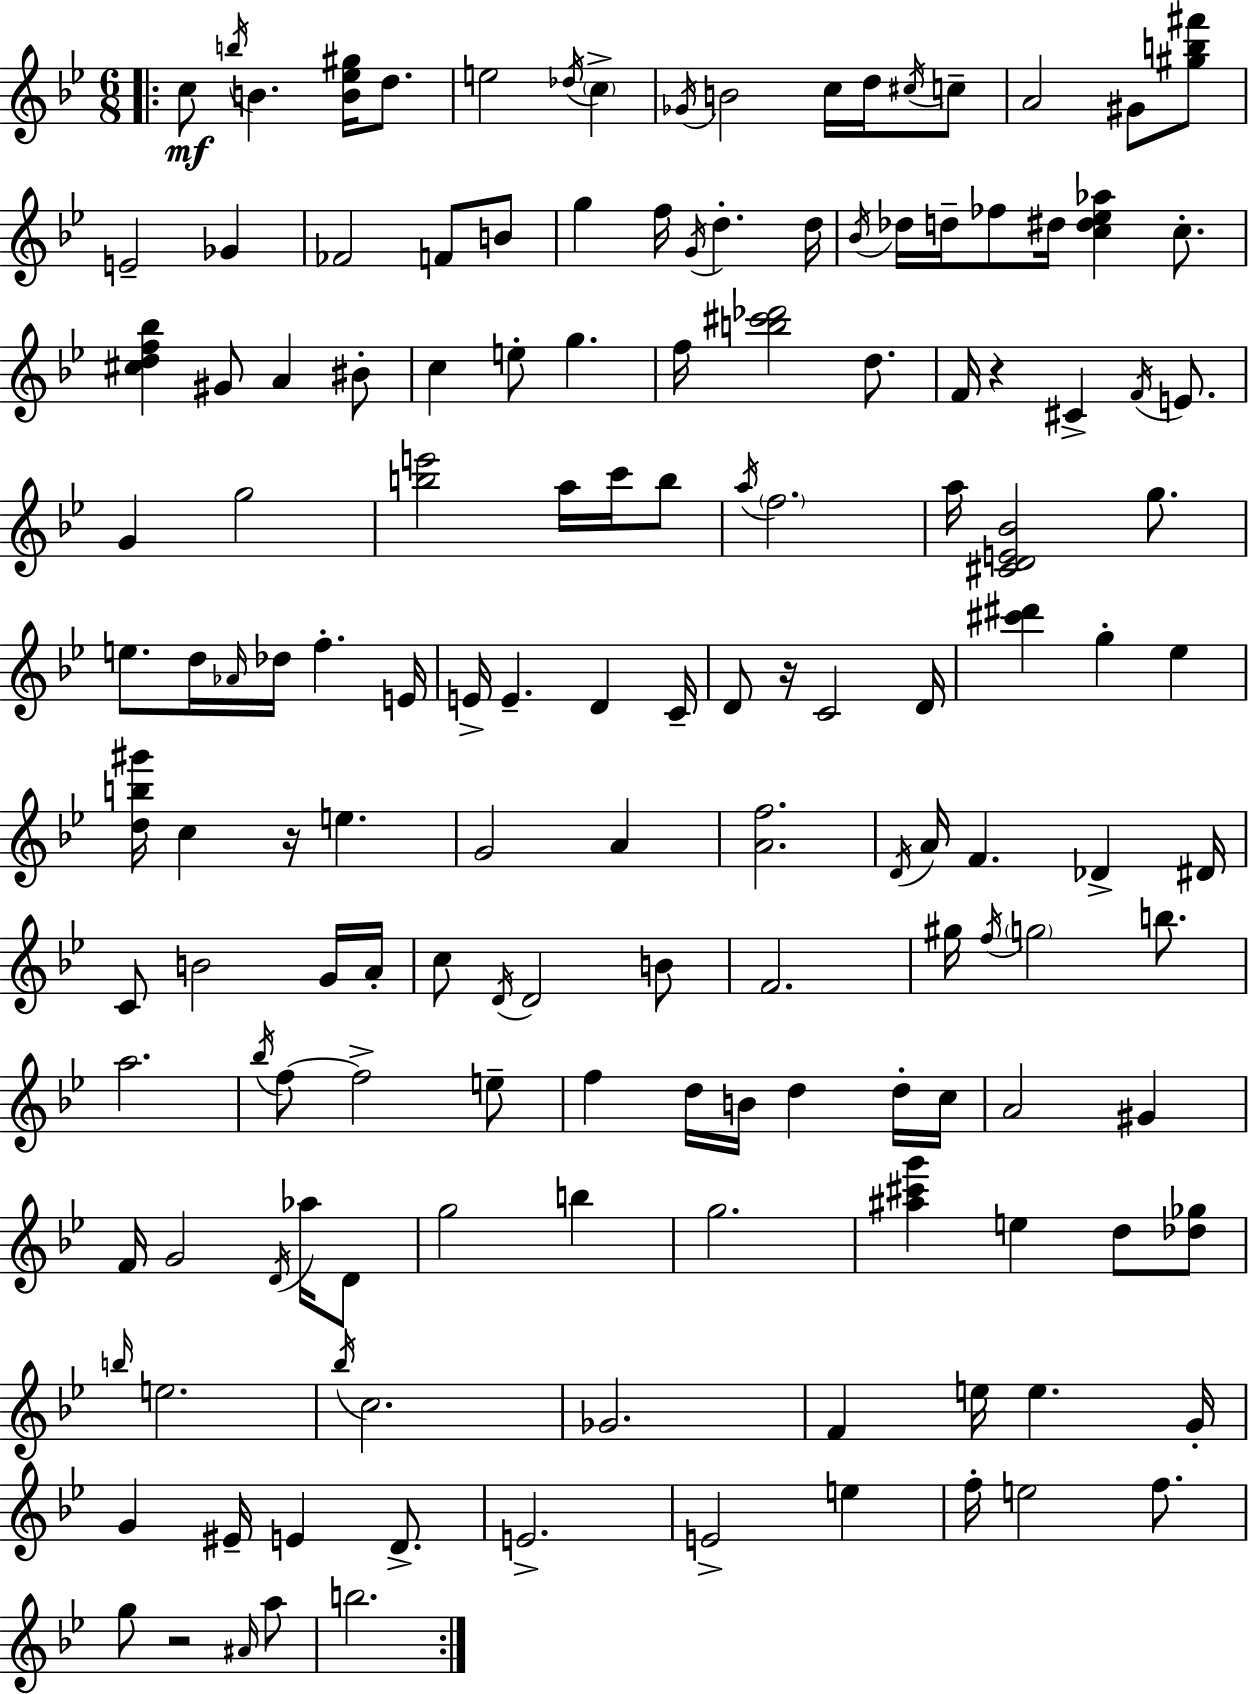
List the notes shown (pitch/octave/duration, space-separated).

C5/e {B5/s} B4/q. [B4,Eb5,G#5]/s D5/e. E5/h {Db5/s} C5/q {Gb4/s} B4/h C5/s D5/s {C#5/s} C5/e A4/h G#4/e [G#5,B5,F#6]/e E4/h Gb4/q Fb4/h F4/e B4/e G5/q F5/s {G4/s} D5/q. D5/s {Bb4/s} Db5/s D5/s Fb5/e D#5/s [C5,D#5,Eb5,Ab5]/q C5/e. [C#5,D5,F5,Bb5]/q G#4/e A4/q B#4/e C5/q E5/e G5/q. F5/s [B5,C#6,Db6]/h D5/e. F4/s R/q C#4/q {F4/s} E4/e. G4/q G5/h [B5,E6]/h A5/s C6/s B5/e {A5/s} F5/h. A5/s [C#4,D4,E4,Bb4]/h G5/e. E5/e. D5/s {Ab4/s} Db5/s F5/q. E4/s E4/s E4/q. D4/q C4/s D4/e R/s C4/h D4/s [C#6,D#6]/q G5/q Eb5/q [D5,B5,G#6]/s C5/q R/s E5/q. G4/h A4/q [A4,F5]/h. {D4/s} A4/s F4/q. Db4/q D#4/s C4/e B4/h G4/s A4/s C5/e {D4/s} D4/h B4/e F4/h. G#5/s {F5/s} G5/h B5/e. A5/h. {Bb5/s} F5/e F5/h E5/e F5/q D5/s B4/s D5/q D5/s C5/s A4/h G#4/q F4/s G4/h {D4/s} Ab5/s D4/e G5/h B5/q G5/h. [A#5,C#6,G6]/q E5/q D5/e [Db5,Gb5]/e {B5/s} E5/h. {Bb5/s} C5/h. Gb4/h. F4/q E5/s E5/q. G4/s G4/q E#4/s E4/q D4/e. E4/h. E4/h E5/q F5/s E5/h F5/e. G5/e R/h {A#4/s} A5/e B5/h.